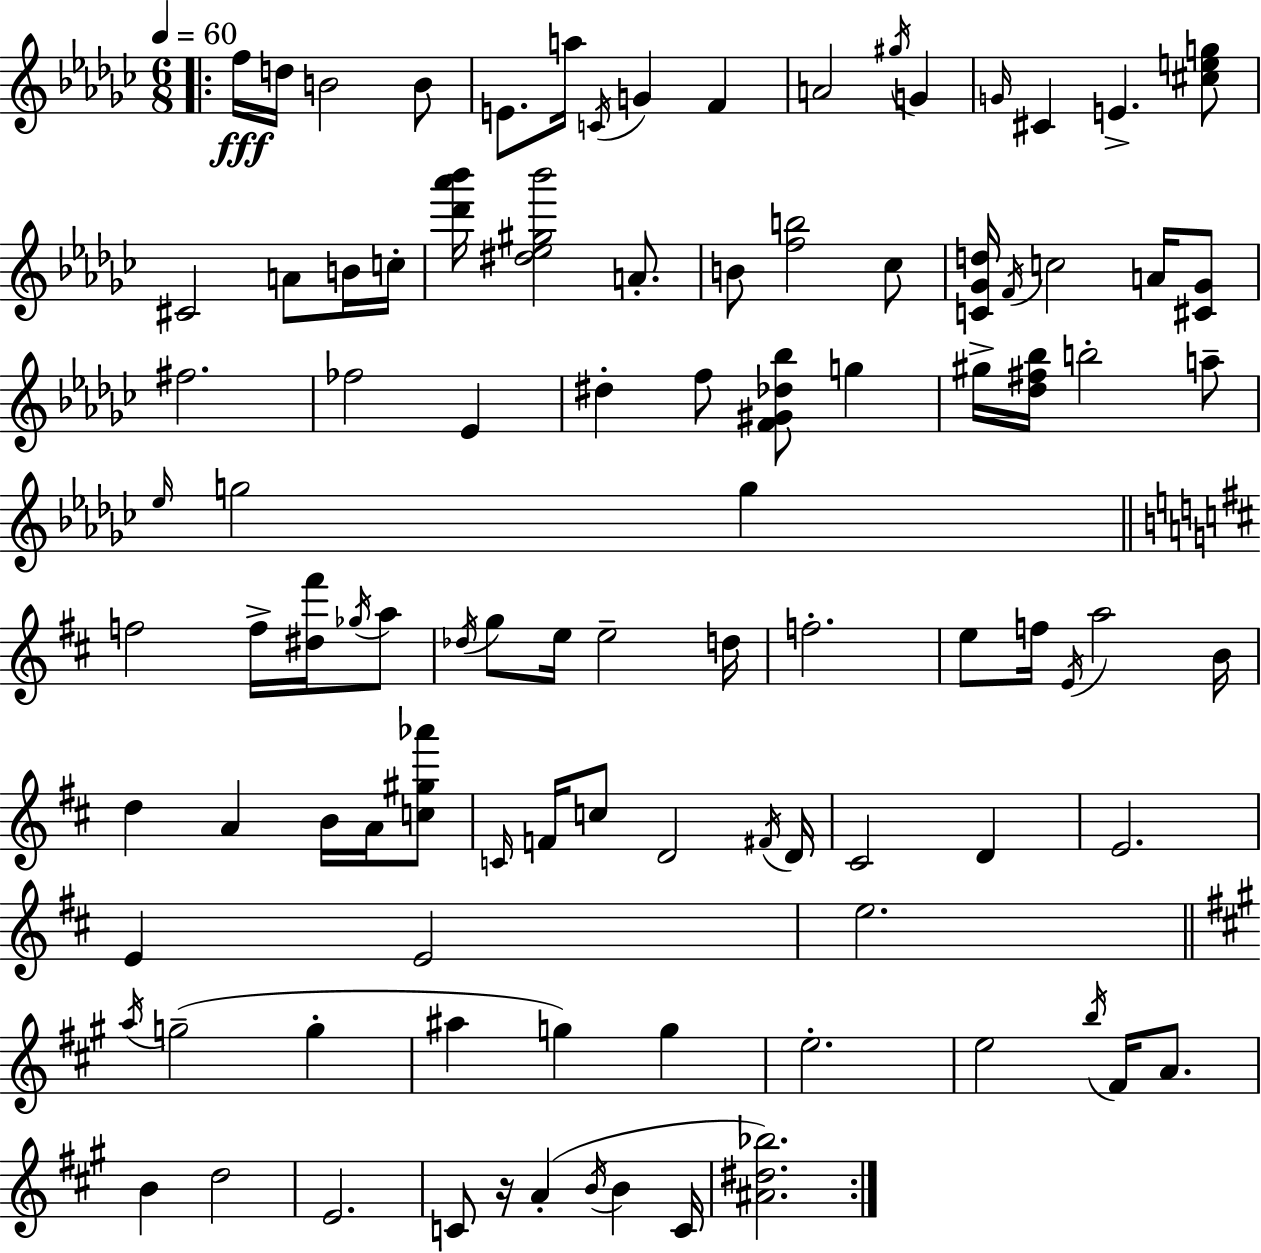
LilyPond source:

{
  \clef treble
  \numericTimeSignature
  \time 6/8
  \key ees \minor
  \tempo 4 = 60
  \repeat volta 2 { \bar ".|:" f''16\fff d''16 b'2 b'8 | e'8. a''16 \acciaccatura { c'16 } g'4 f'4 | a'2 \acciaccatura { gis''16 } g'4 | \grace { g'16 } cis'4 e'4.-> <cis'' e'' g''>8 | \break cis'2 a'8 b'16 c''16-. | <des''' aes''' bes'''>16 <dis'' ees'' gis'' bes'''>2 a'8.-. | b'8 <f'' b''>2 ces''8 | <c' ges' d''>16 \acciaccatura { f'16 } c''2 a'16 <cis' ges'>8 | \break fis''2. | fes''2 ees'4 | dis''4-. f''8 <f' gis' des'' bes''>8 g''4 | gis''16-> <des'' fis'' bes''>16 b''2-. a''8-- | \break \grace { ees''16 } g''2 g''4 | \bar "||" \break \key b \minor f''2 f''16-> <dis'' fis'''>16 \acciaccatura { ges''16 } a''8 | \acciaccatura { des''16 } g''8 e''16 e''2-- d''16 | f''2.-. | e''8 f''16 \acciaccatura { e'16 } a''2 b'16 | \break d''4 a'4 b'16 a'16 <c'' gis'' aes'''>8 | \grace { c'16 } f'16 c''8 d'2 \acciaccatura { fis'16 } d'16 | cis'2 d'4 | e'2. | \break e'4 e'2 | e''2. | \bar "||" \break \key a \major \acciaccatura { a''16 }( g''2-- g''4-. | ais''4 g''4) g''4 | e''2.-. | e''2 \acciaccatura { b''16 } fis'16 a'8. | \break b'4 d''2 | e'2. | c'8 r16 a'4-.( \acciaccatura { b'16 } b'4 c'16 | <ais' dis'' bes''>2.) | \break }
}